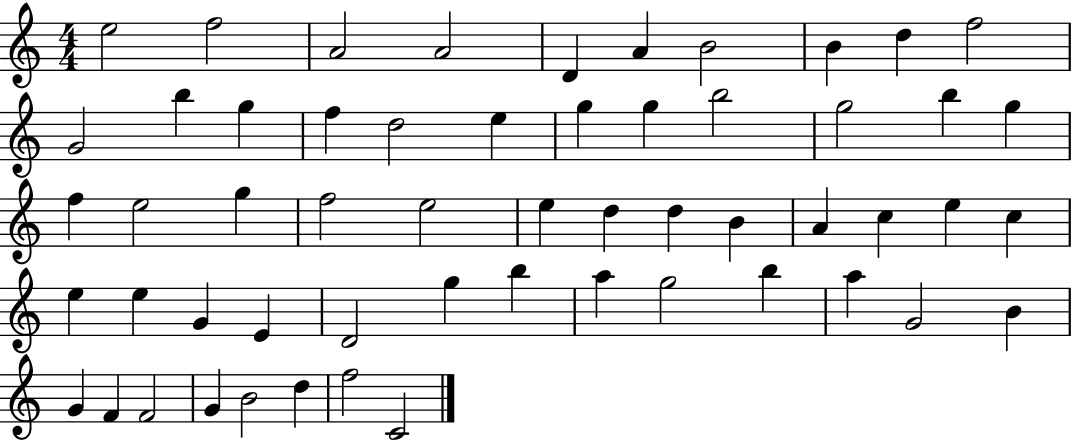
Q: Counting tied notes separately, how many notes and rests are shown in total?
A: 56